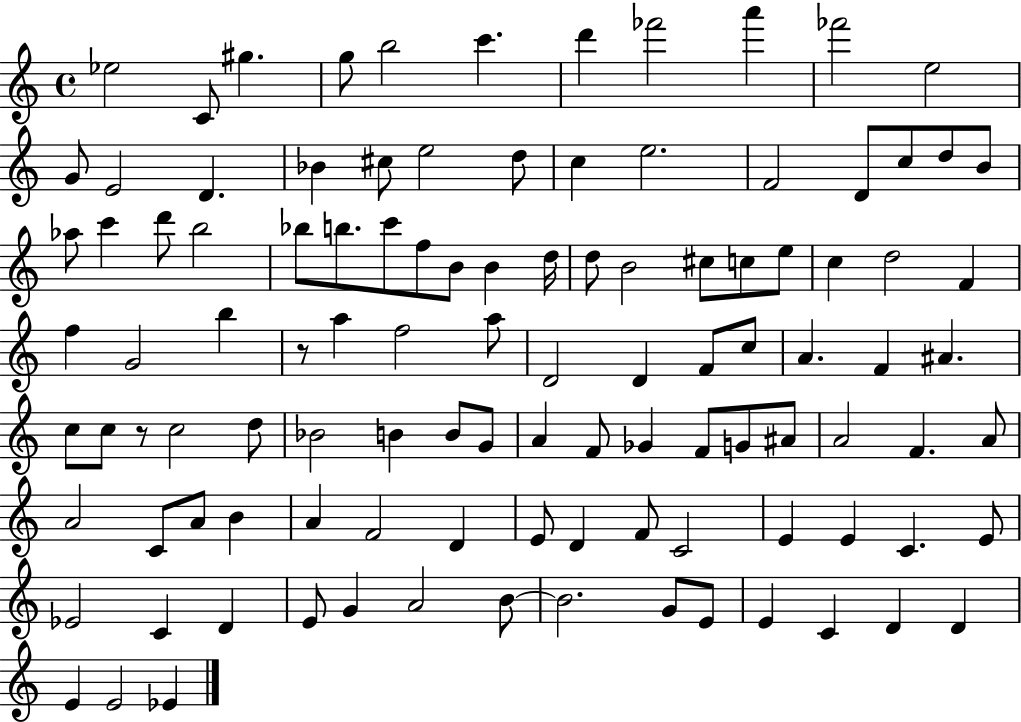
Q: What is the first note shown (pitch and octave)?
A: Eb5